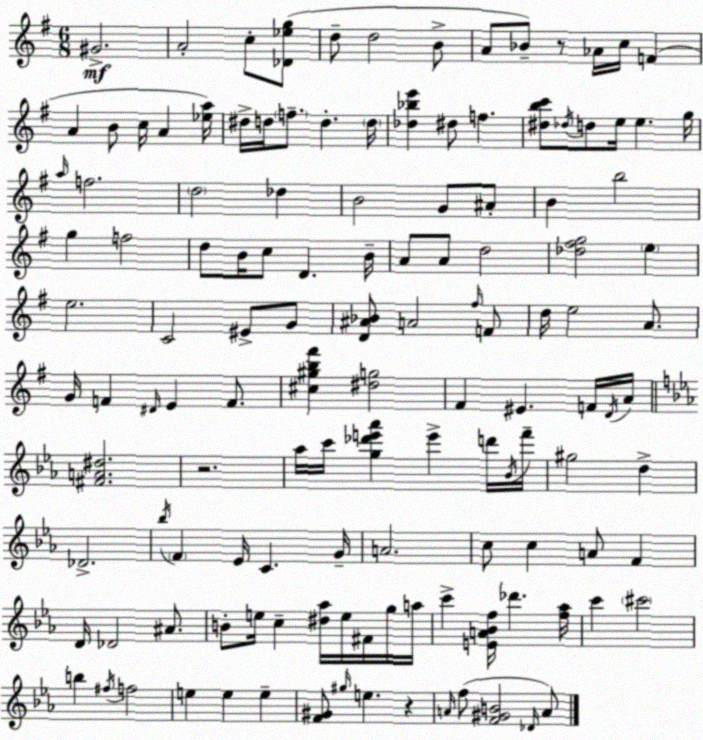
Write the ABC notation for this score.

X:1
T:
M:6/8
L:1/8
K:Em
!mf!!accent!^G6 | .A4 .c ([_D_eg] | !tenuto!d d4 !accent!B | A !tenuto!_B) z _A/2 c/2 (=F2 |
A2 B c/2 A2 [_ea]/2) | !accent!^d/2 =d/2 !tenuto!=f3/2 .=d3 =d/2 | [_d_be']2 ^d =f3 | [^dbc'] {/_d/2} =d e/2 e3 g/2 |
{a/2} =f6 | d4 _d2 | B4 G .^A | B2 b4 |
g2 =f4 | d B/2 c D3 !tenuto!B/2 | A A d4 | [_dfg]4 e2 |
e6 | C4 !accent!^E G | [D^A_B] =A4 {f/2} =F | d/2 e4 A3/2 |
G/2 =F2 {^D/2} E2 =F3/2 | [^c^gbf']2 [^d=g]4 | F2 ^E3 =F/2 {/D/2} A/2 ||
K:Eb
[^F=A^d]6 | z6 | a/2 c'/2 [g_d'=e'a']2 !accent!=e'2 =d'/2 {/B/2} !tenuto!f'/2 | ^g4 !accent!d2 |
!accent!_D6 | {/b/2} F2 E/2 C3 !tenuto!G/2 | =A6 | c c2 =A F2 |
D/2 _D4 ^A3/2 | .=B =e/2 !tenuto!c2 [^da]/2 =e/2 ^F/2 g/2 =a/2 | !accent!c'2 [=E=ABf]/2 _d'3 [f_a]/2 | c'2 ^c'4 |
=b2 {/^f/2} =f4 | =e2 =e2 !tenuto!=e2 | [F^G] {^g/2} =e3 z2 | {=A/2} (f [F^G=B]4 {_D/2} =A) |]